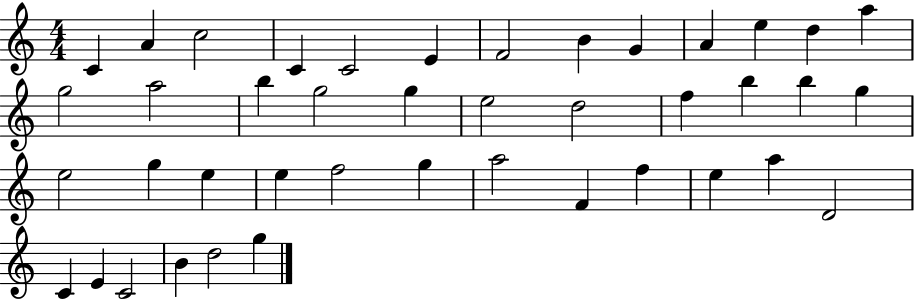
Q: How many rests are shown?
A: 0